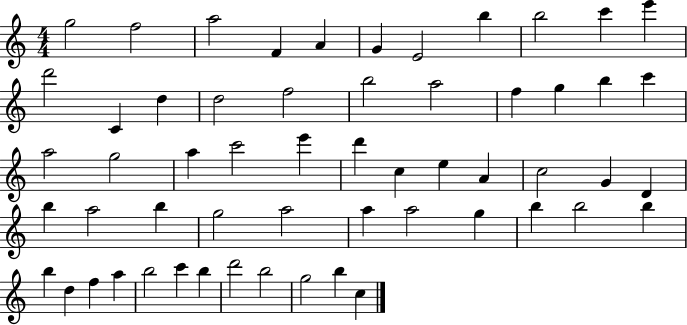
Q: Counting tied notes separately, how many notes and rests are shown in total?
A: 57